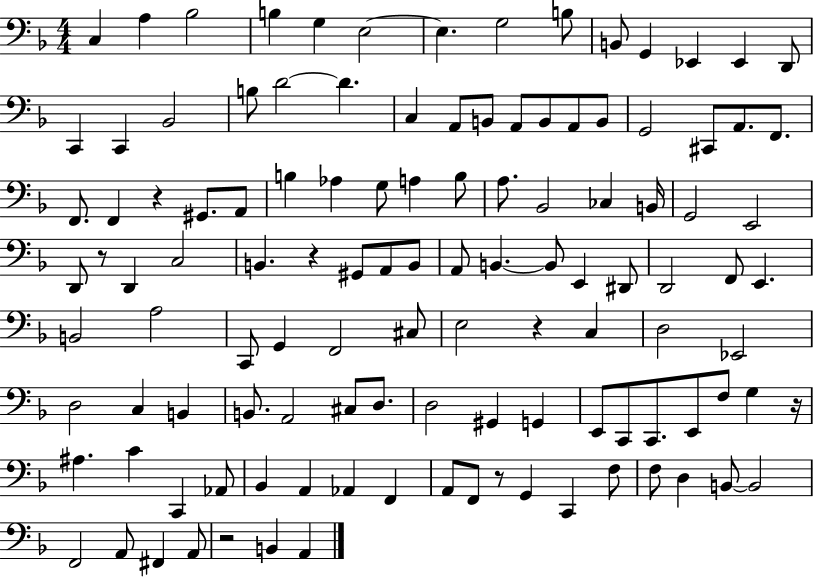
{
  \clef bass
  \numericTimeSignature
  \time 4/4
  \key f \major
  c4 a4 bes2 | b4 g4 e2~ | e4. g2 b8 | b,8 g,4 ees,4 ees,4 d,8 | \break c,4 c,4 bes,2 | b8 d'2~ d'4. | c4 a,8 b,8 a,8 b,8 a,8 b,8 | g,2 cis,8 a,8. f,8. | \break f,8. f,4 r4 gis,8. a,8 | b4 aes4 g8 a4 b8 | a8. bes,2 ces4 b,16 | g,2 e,2 | \break d,8 r8 d,4 c2 | b,4. r4 gis,8 a,8 b,8 | a,8 b,4.~ b,8 e,4 dis,8 | d,2 f,8 e,4. | \break b,2 a2 | c,8 g,4 f,2 cis8 | e2 r4 c4 | d2 ees,2 | \break d2 c4 b,4 | b,8. a,2 cis8 d8. | d2 gis,4 g,4 | e,8 c,8 c,8. e,8 f8 g4 r16 | \break ais4. c'4 c,4 aes,8 | bes,4 a,4 aes,4 f,4 | a,8 f,8 r8 g,4 c,4 f8 | f8 d4 b,8~ b,2 | \break f,2 a,8 fis,4 a,8 | r2 b,4 a,4 | \bar "|."
}